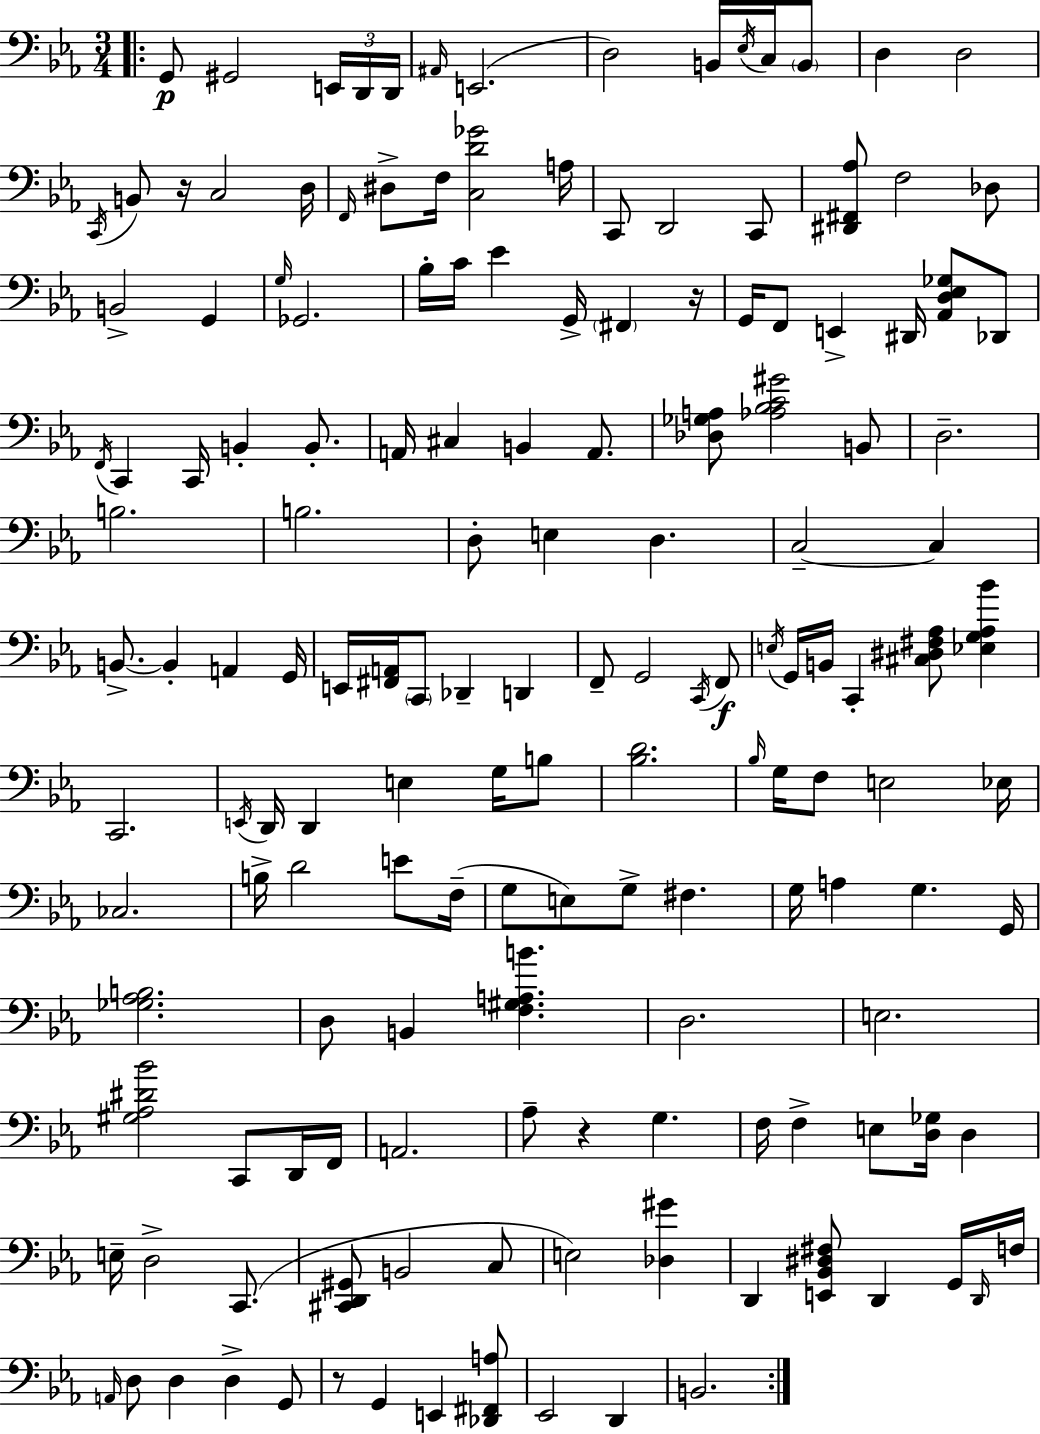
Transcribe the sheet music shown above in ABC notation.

X:1
T:
M:3/4
L:1/8
K:Cm clef=bass
|: !p!G,, ^G,,4 (3=E,,/2 D,,/2 D,,/2 | {^A,,/2} (=E,,6 | D,4) =B,,/2 {/E,/2} C,/2 =B,, | D,2 D,4 |
{/C,,/2} =B,, z/2 C,4 D,/2 | {F,,/2} !accent!^D, F,/2 [C,=D_G]4 =A,/2 | C,, D,,4 C,, | [^D,,^F,,A,] =F,4 _D, |
!accent!=B,,4 G,,2 | {G,/2} _G,,6 | .B,/2 C/2 E2 !accent!G,,/2 ^F,,2 z/2 | G,,/2 F,, !accent!=E,,2 ^D,,/2 [A,,=D,_E,_G,] _D,, |
{/F,,/2} C,,2 C,,/2 .=B,,2 .=B,,3/2 | =A,,/2 ^C,2 =B,,2 =A,,3/2 | [_D,_G,=A,] [_A,B,C^G]4 =B,, | !tenuto!D,6 |
=B,6 | =B,6 | .D, =E,2 D,3 | !tenuto!C,4- C,2 |
!accent!=B,,3/2- .=B,,2 =A,,2 G,,/2 | =E,,/2 [^F,,=A,,]/2 C,, !tenuto!_D,,2 =D,,2 | !tenuto!F,, G,,4 {/C,,/2} !f!F,, | {/=E,/2} G,,/2 =B,,/2 .C,,2 [^C,^D,^F,A,] [_E,G,A,_B]2 |
C,,6 | {/=E,,/2} D,,/2 D,,2 =E,2 G,/2 =B, | [B,D]6 | {B,/2} G,/2 F, =E,4 _E,/2 |
_C,6 | !accent!=B,/2 D4 =E (!tenuto!F,/2 | G, =E,) !accent!G, ^F,3 | G,/2 =A,2 G,3 G,,/2 |
[_G,A,=B,]6 | D, =B,,2 [F,^G,=A,=B]3 | D,6 | =E,6 |
[^G,A,^DB]4 C,, =D,,/2 F,,/2 | =A,,6 | !tenuto!A, z2 G,3 | F,/2 !accent!F,2 =E, [D,_G,]/2 D,2 |
!tenuto!=E,/2 !accent!D,4 (C,,3/2 | [^C,,D,,^G,,] =B,,4 =C, | =E,4) [_D,^G]2 | D,,2 [=E,,B,,^D,^F,] =D,,2 G,,/2 {=D,,/2} =F,/2 |
{=A,,/2} D, D,2 !accent!D,2 G,, | z G,,2 =E,,2 [_D,,^F,,=A,] | E,,4 D,,2 | =B,,6 :|